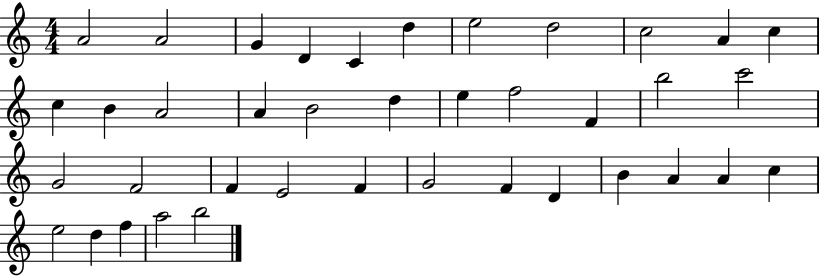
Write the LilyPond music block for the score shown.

{
  \clef treble
  \numericTimeSignature
  \time 4/4
  \key c \major
  a'2 a'2 | g'4 d'4 c'4 d''4 | e''2 d''2 | c''2 a'4 c''4 | \break c''4 b'4 a'2 | a'4 b'2 d''4 | e''4 f''2 f'4 | b''2 c'''2 | \break g'2 f'2 | f'4 e'2 f'4 | g'2 f'4 d'4 | b'4 a'4 a'4 c''4 | \break e''2 d''4 f''4 | a''2 b''2 | \bar "|."
}